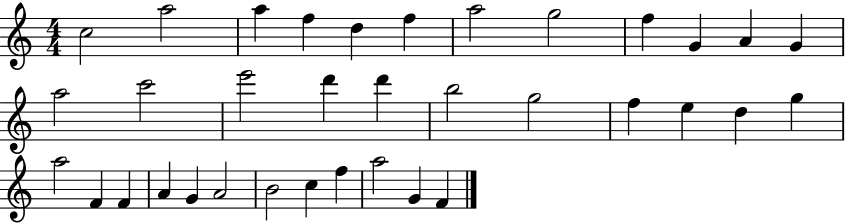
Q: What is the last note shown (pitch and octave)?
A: F4